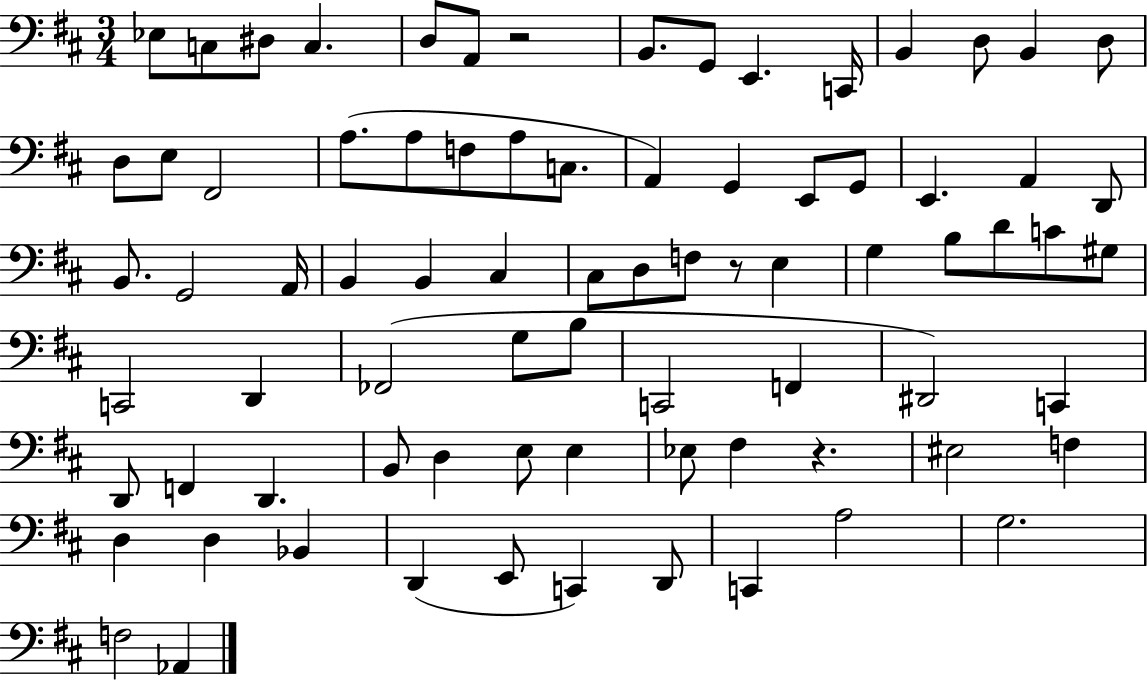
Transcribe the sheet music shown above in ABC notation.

X:1
T:
M:3/4
L:1/8
K:D clef=bass
_E, =C, ^D, =C,3 | D, A,, z4 | B,,3/2 G,, E,,3 =C,,/2 | B,,2 D, B,,2 D, |
D, E, F,,4 | (A,3/2 A, =F, A, =C,3/2 | A,,2) G,,2 E,, G,, | E,,3 A,,2 D,, |
B,,3/2 G,,4 A,,/2 | B,,2 B,,2 C,2 | C, D, =F, z E,2 | G,2 B, D =C ^G, |
=C,,4 D,,2 | (_F,,4 G, B, | =C,,4 =F,,2 | ^D,,4) =C,,2 |
D,, =F,,2 D,,3 | B,, D,2 E, E,2 | _E, F,2 z3 | ^E,4 =F,2 |
D,2 D,2 _B,,2 | (D,,2 E,, =C,,2) D,, | =C,,2 A,4 | G,6 |
=F,4 _A,,2 |]